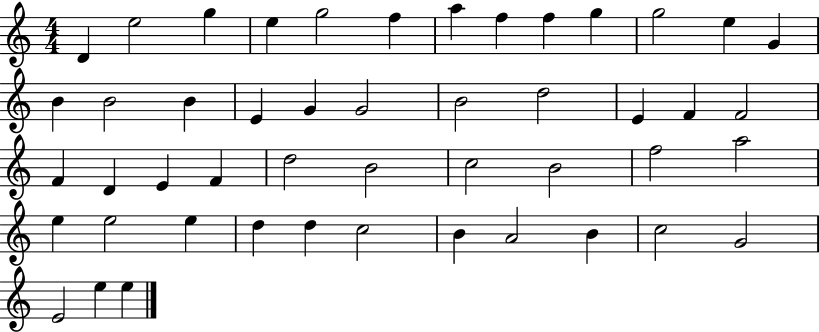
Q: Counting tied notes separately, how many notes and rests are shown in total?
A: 48